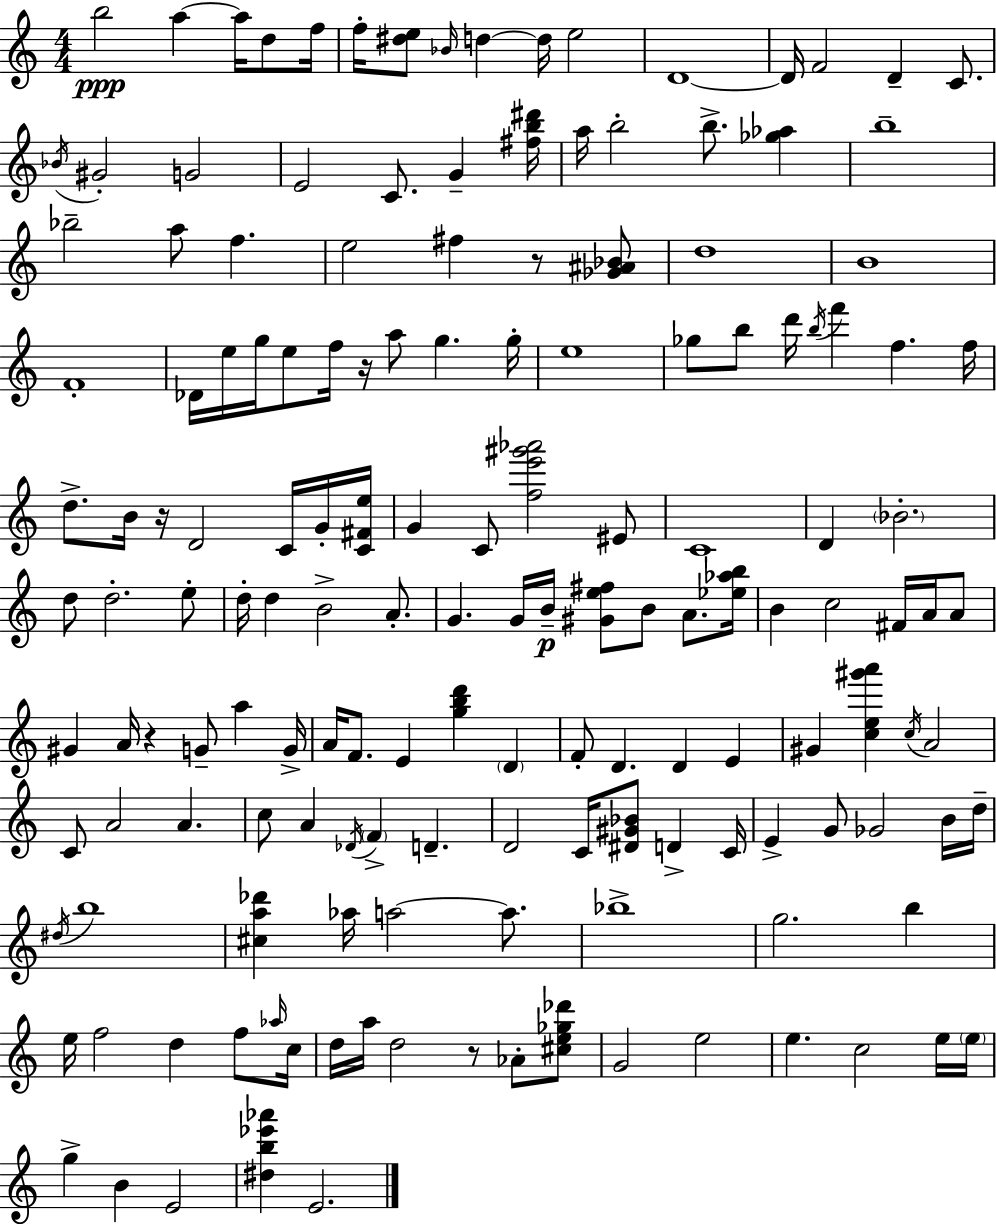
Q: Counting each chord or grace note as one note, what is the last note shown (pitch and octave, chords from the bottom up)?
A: E4